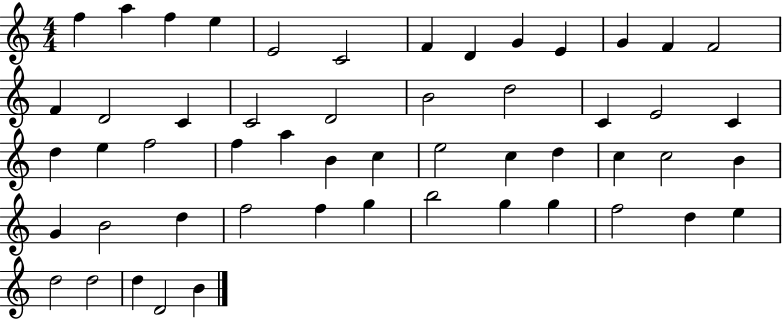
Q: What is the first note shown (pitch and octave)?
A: F5